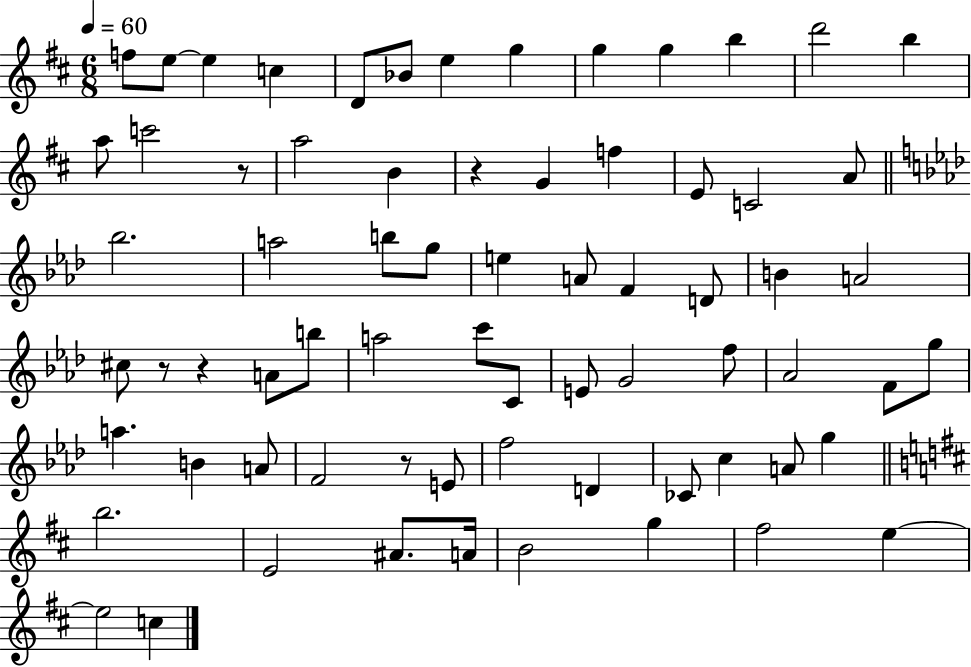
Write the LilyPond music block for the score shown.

{
  \clef treble
  \numericTimeSignature
  \time 6/8
  \key d \major
  \tempo 4 = 60
  f''8 e''8~ e''4 c''4 | d'8 bes'8 e''4 g''4 | g''4 g''4 b''4 | d'''2 b''4 | \break a''8 c'''2 r8 | a''2 b'4 | r4 g'4 f''4 | e'8 c'2 a'8 | \break \bar "||" \break \key f \minor bes''2. | a''2 b''8 g''8 | e''4 a'8 f'4 d'8 | b'4 a'2 | \break cis''8 r8 r4 a'8 b''8 | a''2 c'''8 c'8 | e'8 g'2 f''8 | aes'2 f'8 g''8 | \break a''4. b'4 a'8 | f'2 r8 e'8 | f''2 d'4 | ces'8 c''4 a'8 g''4 | \break \bar "||" \break \key d \major b''2. | e'2 ais'8. a'16 | b'2 g''4 | fis''2 e''4~ | \break e''2 c''4 | \bar "|."
}